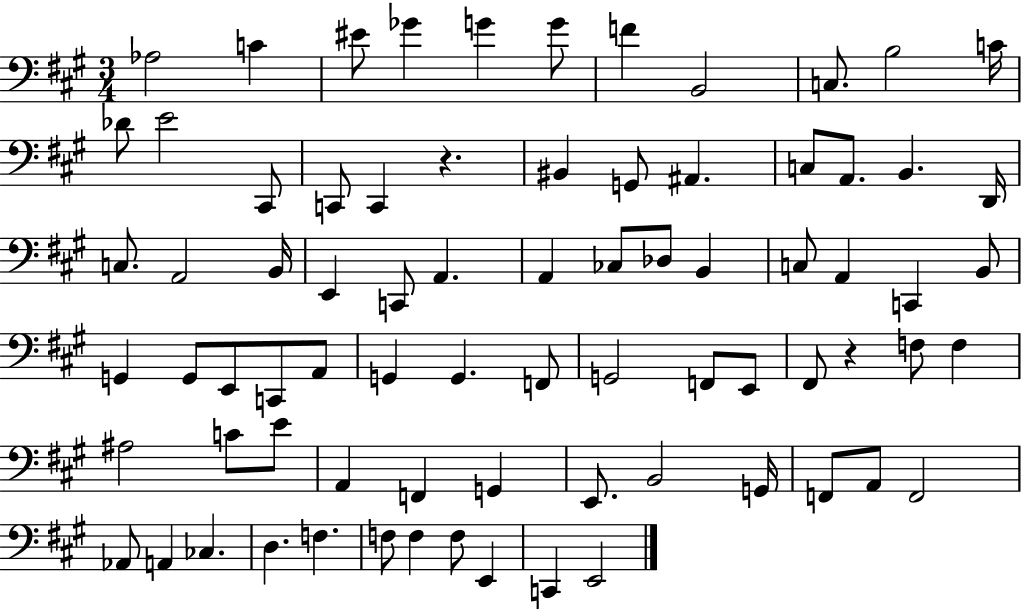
X:1
T:
M:3/4
L:1/8
K:A clef=bass
_A,4 =C2 | ^E _G2 =G2 =G | =F2 B,,4 | =C,3/2 B,4 =C/2 |
_D E4 C,, | =C,, =C,,2 z3 | ^B,,2 =G,, ^A,,3 | =C, A,,3/2 B,,3 D,,/2 |
=C,3/2 A,,4 B,,/2 | E,,2 =C,, A,,3 | A,,2 _C, _D, B,,2 | =C, A,,2 =C,,2 B,, |
=G,,2 =G,, E,, =C,, A,, | =G,,2 =G,,3 =F,, | =G,,4 =F,, E,, | F,, z2 =F, =F,2 |
^A,4 =C E | A,,2 =F,,2 =G,,2 | E,,3/2 B,,4 =G,,/2 | =F,, A,, =F,,4 |
_A,, =A,,2 _C,3 | D,3 =F,3 | =F, =F,2 =F, E,,2 | =C,,2 E,,4 |]